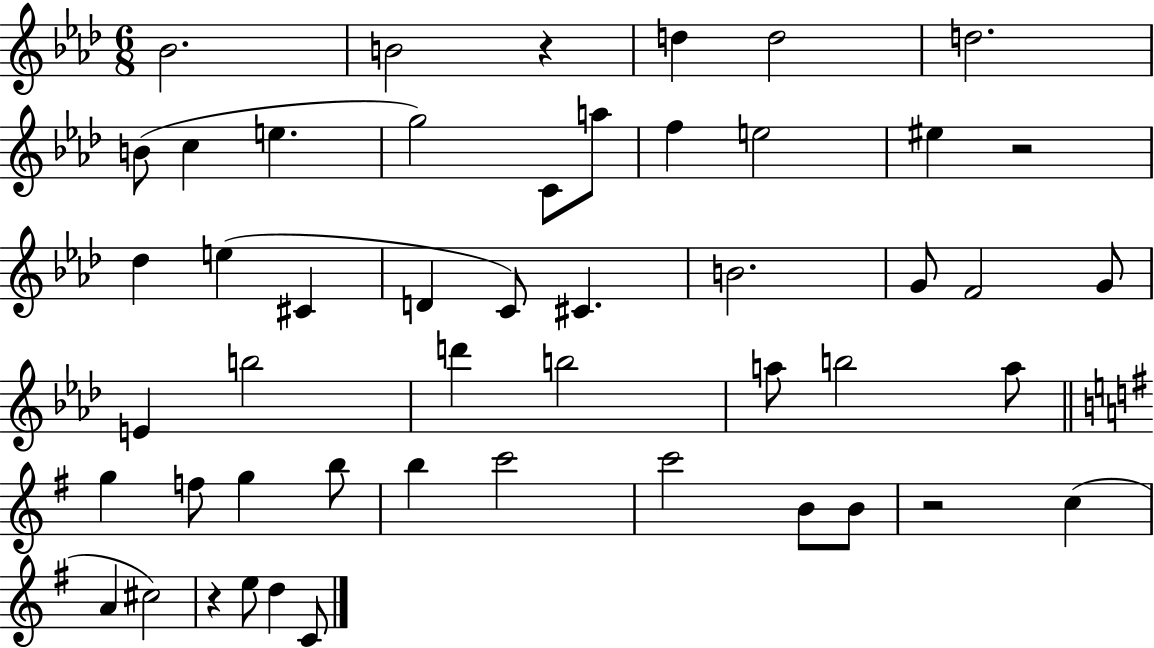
Bb4/h. B4/h R/q D5/q D5/h D5/h. B4/e C5/q E5/q. G5/h C4/e A5/e F5/q E5/h E#5/q R/h Db5/q E5/q C#4/q D4/q C4/e C#4/q. B4/h. G4/e F4/h G4/e E4/q B5/h D6/q B5/h A5/e B5/h A5/e G5/q F5/e G5/q B5/e B5/q C6/h C6/h B4/e B4/e R/h C5/q A4/q C#5/h R/q E5/e D5/q C4/e